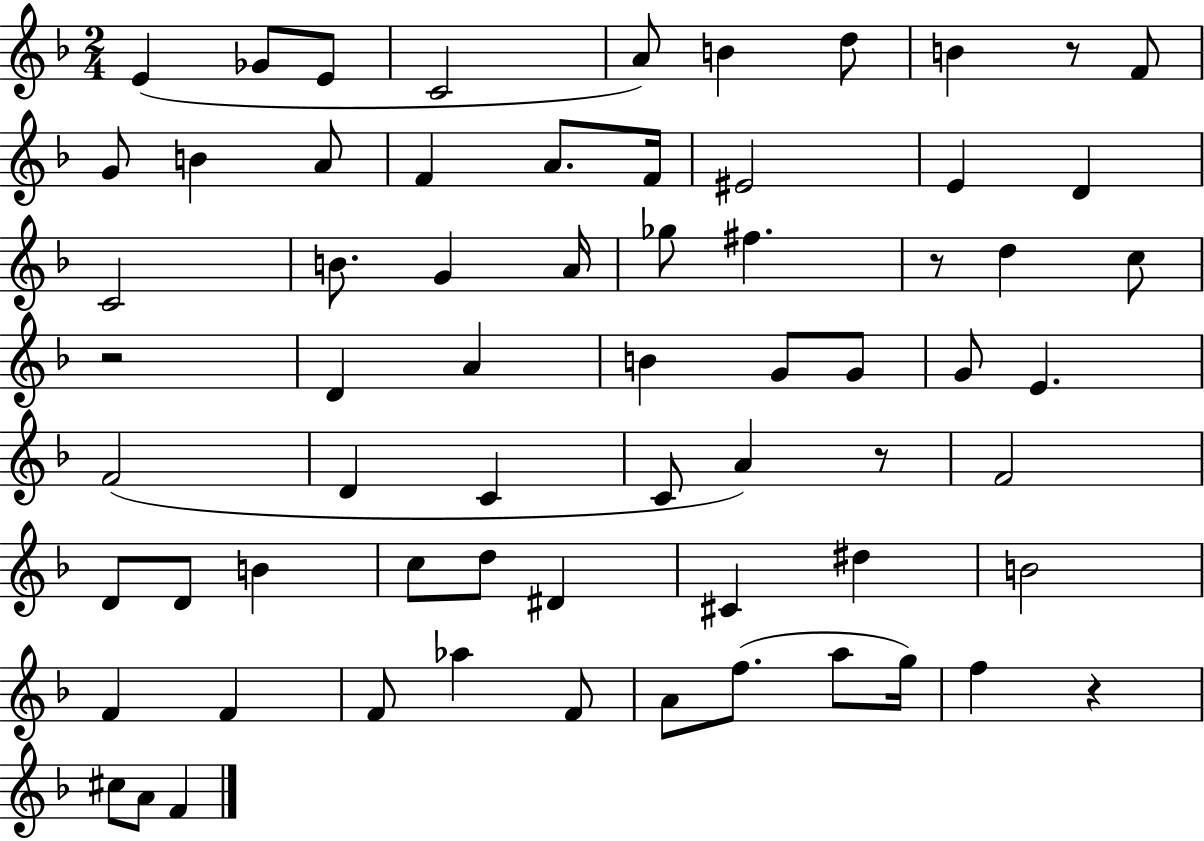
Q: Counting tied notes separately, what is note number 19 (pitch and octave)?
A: C4